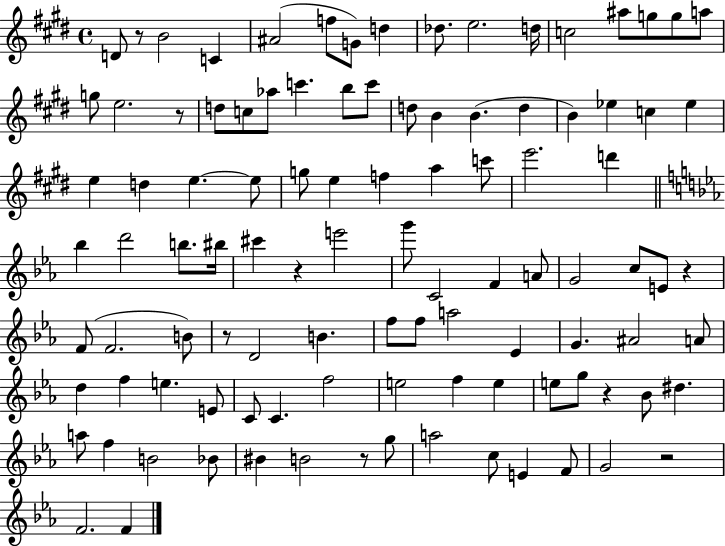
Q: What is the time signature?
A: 4/4